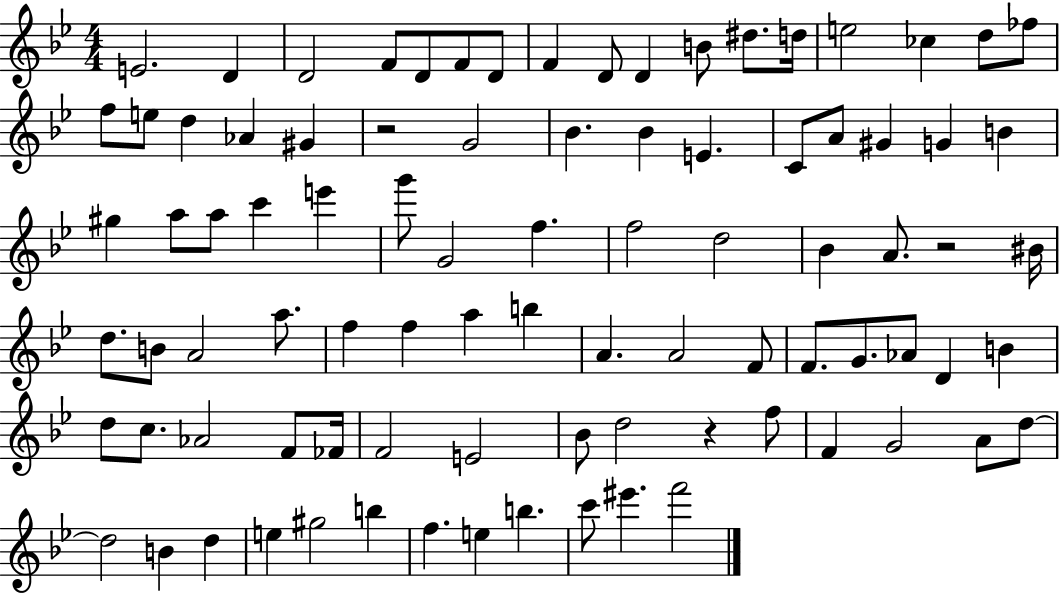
{
  \clef treble
  \numericTimeSignature
  \time 4/4
  \key bes \major
  e'2. d'4 | d'2 f'8 d'8 f'8 d'8 | f'4 d'8 d'4 b'8 dis''8. d''16 | e''2 ces''4 d''8 fes''8 | \break f''8 e''8 d''4 aes'4 gis'4 | r2 g'2 | bes'4. bes'4 e'4. | c'8 a'8 gis'4 g'4 b'4 | \break gis''4 a''8 a''8 c'''4 e'''4 | g'''8 g'2 f''4. | f''2 d''2 | bes'4 a'8. r2 bis'16 | \break d''8. b'8 a'2 a''8. | f''4 f''4 a''4 b''4 | a'4. a'2 f'8 | f'8. g'8. aes'8 d'4 b'4 | \break d''8 c''8. aes'2 f'8 fes'16 | f'2 e'2 | bes'8 d''2 r4 f''8 | f'4 g'2 a'8 d''8~ | \break d''2 b'4 d''4 | e''4 gis''2 b''4 | f''4. e''4 b''4. | c'''8 eis'''4. f'''2 | \break \bar "|."
}